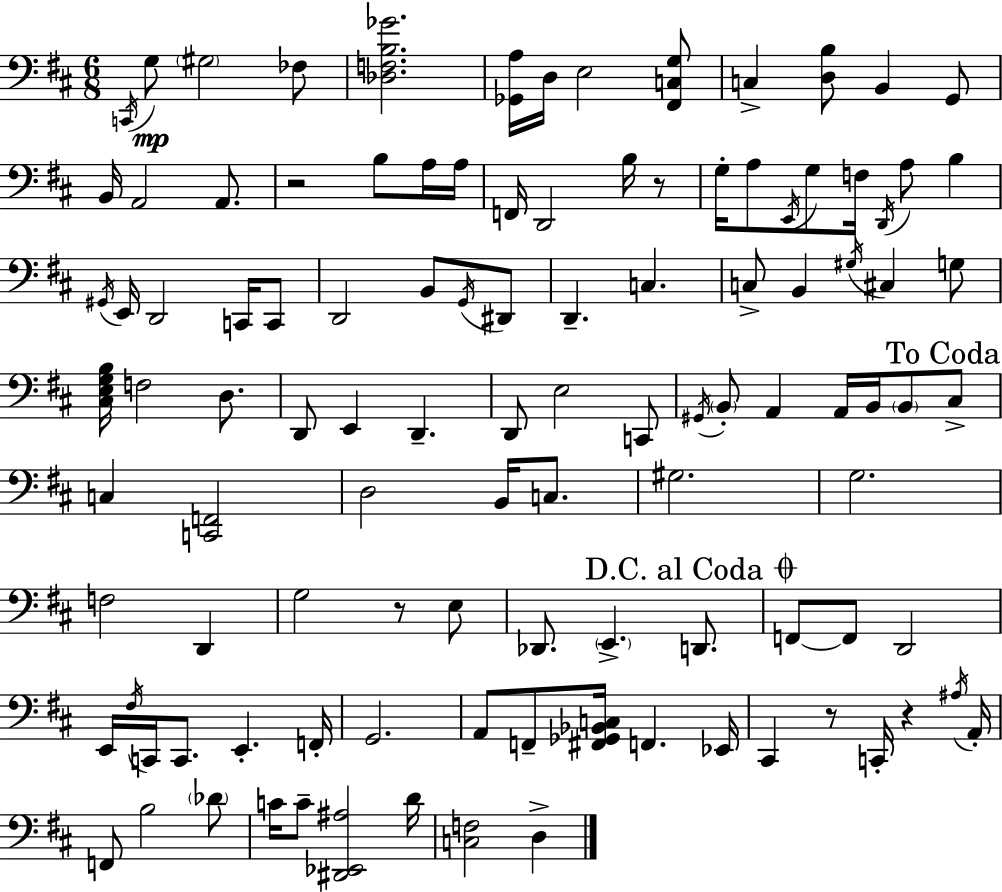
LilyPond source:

{
  \clef bass
  \numericTimeSignature
  \time 6/8
  \key d \major
  \acciaccatura { c,16 }\mp g8 \parenthesize gis2 fes8 | <des f b ges'>2. | <ges, a>16 d16 e2 <fis, c g>8 | c4-> <d b>8 b,4 g,8 | \break b,16 a,2 a,8. | r2 b8 a16 a16 | f,16 d,2 b16 r8 | g16-. a8 \acciaccatura { e,16 } g8 f16 \acciaccatura { d,16 } a8 b4 | \break \acciaccatura { gis,16 } e,16 d,2 c,16 c,8 | d,2 b,8 \acciaccatura { g,16 } dis,8 | d,4.-- c4. | c8-> b,4 \acciaccatura { gis16 } cis4 g8 | \break <cis e g b>16 f2 d8. | d,8 e,4 d,4.-- | d,8 e2 c,8 | \acciaccatura { gis,16 } \parenthesize b,8-. a,4 a,16 b,16 \parenthesize b,8 cis8-> | \break \once \override Score.RehearsalMark.break-visibility = #begin-of-line-invisible \once \override Score.RehearsalMark.self-alignment-X = #RIGHT \mark "To Coda" c4 <c, f,>2 | d2 b,16 c8. | gis2. | g2. | \break f2 d,4 | g2 r8 e8 | des,8. \parenthesize e,4.-> d,8. | \once \override Score.RehearsalMark.break-visibility = #begin-of-line-invisible \once \override Score.RehearsalMark.self-alignment-X = #RIGHT \mark "D.C. al Coda" <>^\markup { \musicglyph "scripts.coda" } f,8~ f,8 d,2 | \break e,16 \acciaccatura { fis16 } c,16 c,8. e,4.-. f,16-. | g,2. | a,8 f,8-- <fis, ges, bes, c>16 f,4. ees,16 | cis,4 r8 c,16-. r4 \acciaccatura { ais16 } a,16-. | \break f,8 b2 \parenthesize des'8 | c'16 c'8-- <dis, ees, ais>2 d'16 | <c f>2 d4-> | \bar "|."
}